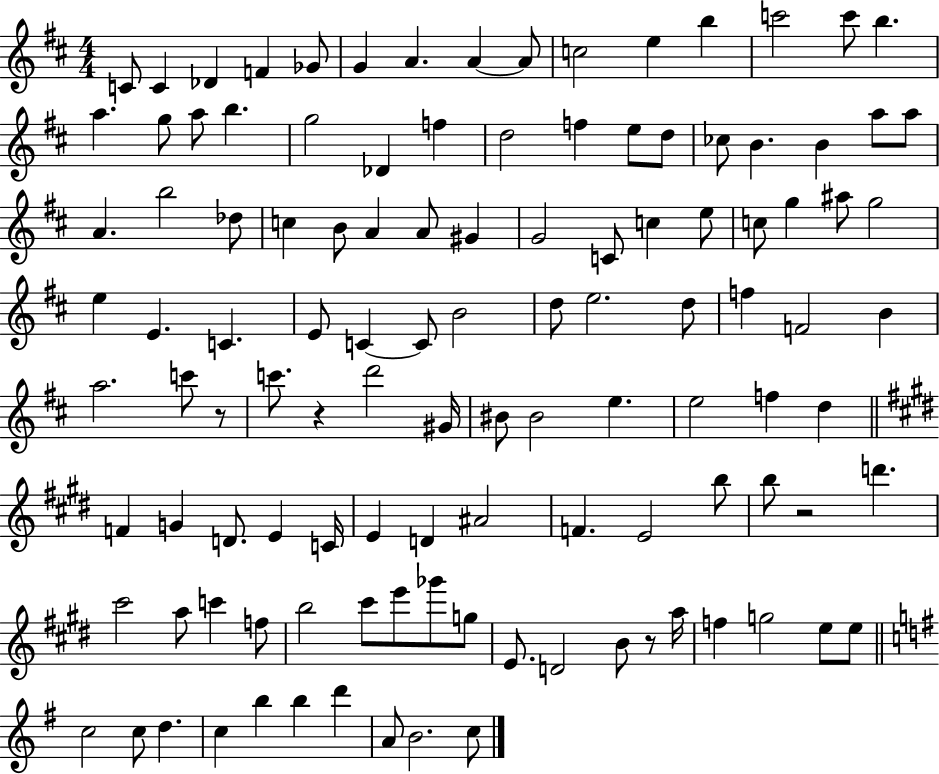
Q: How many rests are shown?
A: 4